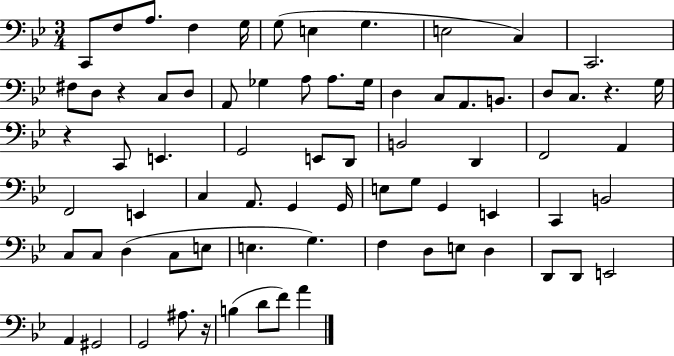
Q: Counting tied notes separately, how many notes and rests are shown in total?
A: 74